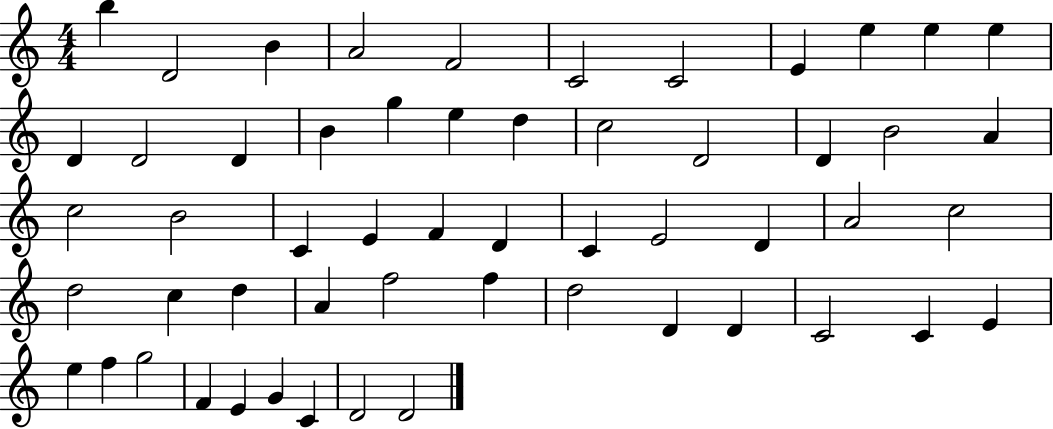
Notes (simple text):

B5/q D4/h B4/q A4/h F4/h C4/h C4/h E4/q E5/q E5/q E5/q D4/q D4/h D4/q B4/q G5/q E5/q D5/q C5/h D4/h D4/q B4/h A4/q C5/h B4/h C4/q E4/q F4/q D4/q C4/q E4/h D4/q A4/h C5/h D5/h C5/q D5/q A4/q F5/h F5/q D5/h D4/q D4/q C4/h C4/q E4/q E5/q F5/q G5/h F4/q E4/q G4/q C4/q D4/h D4/h